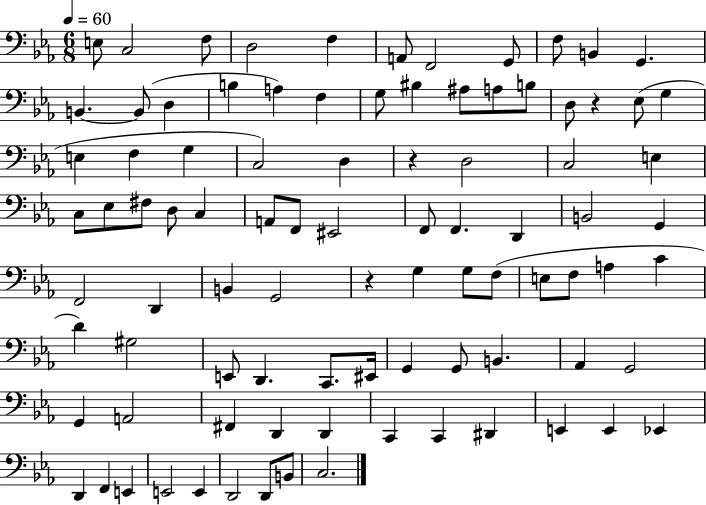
{
  \clef bass
  \numericTimeSignature
  \time 6/8
  \key ees \major
  \tempo 4 = 60
  e8 c2 f8 | d2 f4 | a,8 f,2 g,8 | f8 b,4 g,4. | \break b,4.~ b,8( d4 | b4 a4) f4 | g8 bis4 ais8 a8 b8 | d8 r4 ees8( g4 | \break e4 f4 g4 | c2) d4 | r4 d2 | c2 e4 | \break c8 ees8 fis8 d8 c4 | a,8 f,8 eis,2 | f,8 f,4. d,4 | b,2 g,4 | \break f,2 d,4 | b,4 g,2 | r4 g4 g8 f8( | e8 f8 a4 c'4 | \break d'4) gis2 | e,8 d,4. c,8. eis,16 | g,4 g,8 b,4. | aes,4 g,2 | \break g,4 a,2 | fis,4 d,4 d,4 | c,4 c,4 dis,4 | e,4 e,4 ees,4 | \break d,4 f,4 e,4 | e,2 e,4 | d,2 d,8 b,8 | c2. | \break \bar "|."
}